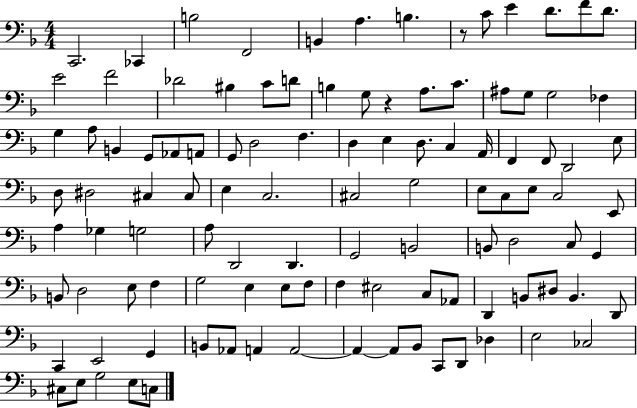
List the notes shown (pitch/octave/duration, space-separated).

C2/h. Cb2/q B3/h F2/h B2/q A3/q. B3/q. R/e C4/e E4/q D4/e. F4/e D4/e. E4/h F4/h Db4/h B#3/q C4/e D4/e B3/q G3/e R/q A3/e. C4/e. A#3/e G3/e G3/h Fb3/q G3/q A3/e B2/q G2/e Ab2/e A2/e G2/e D3/h F3/q. D3/q E3/q D3/e. C3/q A2/s F2/q F2/e D2/h E3/e D3/e D#3/h C#3/q C#3/e E3/q C3/h. C#3/h G3/h E3/e C3/e E3/e C3/h E2/e A3/q Gb3/q G3/h A3/e D2/h D2/q. G2/h B2/h B2/e D3/h C3/e G2/q B2/e D3/h E3/e F3/q G3/h E3/q E3/e F3/e F3/q E#3/h C3/e Ab2/e D2/q B2/e D#3/e B2/q. D2/e C2/q E2/h G2/q B2/e Ab2/e A2/q A2/h A2/q A2/e Bb2/e C2/e D2/e Db3/q E3/h Cb3/h C#3/e E3/e G3/h E3/e C3/e